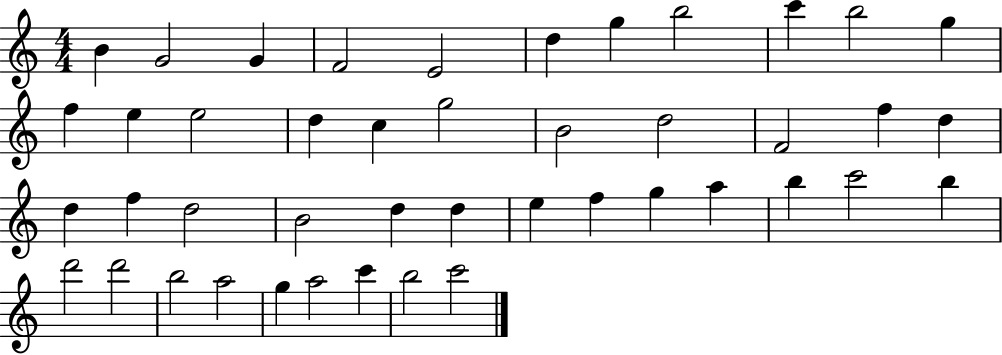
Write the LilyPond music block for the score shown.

{
  \clef treble
  \numericTimeSignature
  \time 4/4
  \key c \major
  b'4 g'2 g'4 | f'2 e'2 | d''4 g''4 b''2 | c'''4 b''2 g''4 | \break f''4 e''4 e''2 | d''4 c''4 g''2 | b'2 d''2 | f'2 f''4 d''4 | \break d''4 f''4 d''2 | b'2 d''4 d''4 | e''4 f''4 g''4 a''4 | b''4 c'''2 b''4 | \break d'''2 d'''2 | b''2 a''2 | g''4 a''2 c'''4 | b''2 c'''2 | \break \bar "|."
}